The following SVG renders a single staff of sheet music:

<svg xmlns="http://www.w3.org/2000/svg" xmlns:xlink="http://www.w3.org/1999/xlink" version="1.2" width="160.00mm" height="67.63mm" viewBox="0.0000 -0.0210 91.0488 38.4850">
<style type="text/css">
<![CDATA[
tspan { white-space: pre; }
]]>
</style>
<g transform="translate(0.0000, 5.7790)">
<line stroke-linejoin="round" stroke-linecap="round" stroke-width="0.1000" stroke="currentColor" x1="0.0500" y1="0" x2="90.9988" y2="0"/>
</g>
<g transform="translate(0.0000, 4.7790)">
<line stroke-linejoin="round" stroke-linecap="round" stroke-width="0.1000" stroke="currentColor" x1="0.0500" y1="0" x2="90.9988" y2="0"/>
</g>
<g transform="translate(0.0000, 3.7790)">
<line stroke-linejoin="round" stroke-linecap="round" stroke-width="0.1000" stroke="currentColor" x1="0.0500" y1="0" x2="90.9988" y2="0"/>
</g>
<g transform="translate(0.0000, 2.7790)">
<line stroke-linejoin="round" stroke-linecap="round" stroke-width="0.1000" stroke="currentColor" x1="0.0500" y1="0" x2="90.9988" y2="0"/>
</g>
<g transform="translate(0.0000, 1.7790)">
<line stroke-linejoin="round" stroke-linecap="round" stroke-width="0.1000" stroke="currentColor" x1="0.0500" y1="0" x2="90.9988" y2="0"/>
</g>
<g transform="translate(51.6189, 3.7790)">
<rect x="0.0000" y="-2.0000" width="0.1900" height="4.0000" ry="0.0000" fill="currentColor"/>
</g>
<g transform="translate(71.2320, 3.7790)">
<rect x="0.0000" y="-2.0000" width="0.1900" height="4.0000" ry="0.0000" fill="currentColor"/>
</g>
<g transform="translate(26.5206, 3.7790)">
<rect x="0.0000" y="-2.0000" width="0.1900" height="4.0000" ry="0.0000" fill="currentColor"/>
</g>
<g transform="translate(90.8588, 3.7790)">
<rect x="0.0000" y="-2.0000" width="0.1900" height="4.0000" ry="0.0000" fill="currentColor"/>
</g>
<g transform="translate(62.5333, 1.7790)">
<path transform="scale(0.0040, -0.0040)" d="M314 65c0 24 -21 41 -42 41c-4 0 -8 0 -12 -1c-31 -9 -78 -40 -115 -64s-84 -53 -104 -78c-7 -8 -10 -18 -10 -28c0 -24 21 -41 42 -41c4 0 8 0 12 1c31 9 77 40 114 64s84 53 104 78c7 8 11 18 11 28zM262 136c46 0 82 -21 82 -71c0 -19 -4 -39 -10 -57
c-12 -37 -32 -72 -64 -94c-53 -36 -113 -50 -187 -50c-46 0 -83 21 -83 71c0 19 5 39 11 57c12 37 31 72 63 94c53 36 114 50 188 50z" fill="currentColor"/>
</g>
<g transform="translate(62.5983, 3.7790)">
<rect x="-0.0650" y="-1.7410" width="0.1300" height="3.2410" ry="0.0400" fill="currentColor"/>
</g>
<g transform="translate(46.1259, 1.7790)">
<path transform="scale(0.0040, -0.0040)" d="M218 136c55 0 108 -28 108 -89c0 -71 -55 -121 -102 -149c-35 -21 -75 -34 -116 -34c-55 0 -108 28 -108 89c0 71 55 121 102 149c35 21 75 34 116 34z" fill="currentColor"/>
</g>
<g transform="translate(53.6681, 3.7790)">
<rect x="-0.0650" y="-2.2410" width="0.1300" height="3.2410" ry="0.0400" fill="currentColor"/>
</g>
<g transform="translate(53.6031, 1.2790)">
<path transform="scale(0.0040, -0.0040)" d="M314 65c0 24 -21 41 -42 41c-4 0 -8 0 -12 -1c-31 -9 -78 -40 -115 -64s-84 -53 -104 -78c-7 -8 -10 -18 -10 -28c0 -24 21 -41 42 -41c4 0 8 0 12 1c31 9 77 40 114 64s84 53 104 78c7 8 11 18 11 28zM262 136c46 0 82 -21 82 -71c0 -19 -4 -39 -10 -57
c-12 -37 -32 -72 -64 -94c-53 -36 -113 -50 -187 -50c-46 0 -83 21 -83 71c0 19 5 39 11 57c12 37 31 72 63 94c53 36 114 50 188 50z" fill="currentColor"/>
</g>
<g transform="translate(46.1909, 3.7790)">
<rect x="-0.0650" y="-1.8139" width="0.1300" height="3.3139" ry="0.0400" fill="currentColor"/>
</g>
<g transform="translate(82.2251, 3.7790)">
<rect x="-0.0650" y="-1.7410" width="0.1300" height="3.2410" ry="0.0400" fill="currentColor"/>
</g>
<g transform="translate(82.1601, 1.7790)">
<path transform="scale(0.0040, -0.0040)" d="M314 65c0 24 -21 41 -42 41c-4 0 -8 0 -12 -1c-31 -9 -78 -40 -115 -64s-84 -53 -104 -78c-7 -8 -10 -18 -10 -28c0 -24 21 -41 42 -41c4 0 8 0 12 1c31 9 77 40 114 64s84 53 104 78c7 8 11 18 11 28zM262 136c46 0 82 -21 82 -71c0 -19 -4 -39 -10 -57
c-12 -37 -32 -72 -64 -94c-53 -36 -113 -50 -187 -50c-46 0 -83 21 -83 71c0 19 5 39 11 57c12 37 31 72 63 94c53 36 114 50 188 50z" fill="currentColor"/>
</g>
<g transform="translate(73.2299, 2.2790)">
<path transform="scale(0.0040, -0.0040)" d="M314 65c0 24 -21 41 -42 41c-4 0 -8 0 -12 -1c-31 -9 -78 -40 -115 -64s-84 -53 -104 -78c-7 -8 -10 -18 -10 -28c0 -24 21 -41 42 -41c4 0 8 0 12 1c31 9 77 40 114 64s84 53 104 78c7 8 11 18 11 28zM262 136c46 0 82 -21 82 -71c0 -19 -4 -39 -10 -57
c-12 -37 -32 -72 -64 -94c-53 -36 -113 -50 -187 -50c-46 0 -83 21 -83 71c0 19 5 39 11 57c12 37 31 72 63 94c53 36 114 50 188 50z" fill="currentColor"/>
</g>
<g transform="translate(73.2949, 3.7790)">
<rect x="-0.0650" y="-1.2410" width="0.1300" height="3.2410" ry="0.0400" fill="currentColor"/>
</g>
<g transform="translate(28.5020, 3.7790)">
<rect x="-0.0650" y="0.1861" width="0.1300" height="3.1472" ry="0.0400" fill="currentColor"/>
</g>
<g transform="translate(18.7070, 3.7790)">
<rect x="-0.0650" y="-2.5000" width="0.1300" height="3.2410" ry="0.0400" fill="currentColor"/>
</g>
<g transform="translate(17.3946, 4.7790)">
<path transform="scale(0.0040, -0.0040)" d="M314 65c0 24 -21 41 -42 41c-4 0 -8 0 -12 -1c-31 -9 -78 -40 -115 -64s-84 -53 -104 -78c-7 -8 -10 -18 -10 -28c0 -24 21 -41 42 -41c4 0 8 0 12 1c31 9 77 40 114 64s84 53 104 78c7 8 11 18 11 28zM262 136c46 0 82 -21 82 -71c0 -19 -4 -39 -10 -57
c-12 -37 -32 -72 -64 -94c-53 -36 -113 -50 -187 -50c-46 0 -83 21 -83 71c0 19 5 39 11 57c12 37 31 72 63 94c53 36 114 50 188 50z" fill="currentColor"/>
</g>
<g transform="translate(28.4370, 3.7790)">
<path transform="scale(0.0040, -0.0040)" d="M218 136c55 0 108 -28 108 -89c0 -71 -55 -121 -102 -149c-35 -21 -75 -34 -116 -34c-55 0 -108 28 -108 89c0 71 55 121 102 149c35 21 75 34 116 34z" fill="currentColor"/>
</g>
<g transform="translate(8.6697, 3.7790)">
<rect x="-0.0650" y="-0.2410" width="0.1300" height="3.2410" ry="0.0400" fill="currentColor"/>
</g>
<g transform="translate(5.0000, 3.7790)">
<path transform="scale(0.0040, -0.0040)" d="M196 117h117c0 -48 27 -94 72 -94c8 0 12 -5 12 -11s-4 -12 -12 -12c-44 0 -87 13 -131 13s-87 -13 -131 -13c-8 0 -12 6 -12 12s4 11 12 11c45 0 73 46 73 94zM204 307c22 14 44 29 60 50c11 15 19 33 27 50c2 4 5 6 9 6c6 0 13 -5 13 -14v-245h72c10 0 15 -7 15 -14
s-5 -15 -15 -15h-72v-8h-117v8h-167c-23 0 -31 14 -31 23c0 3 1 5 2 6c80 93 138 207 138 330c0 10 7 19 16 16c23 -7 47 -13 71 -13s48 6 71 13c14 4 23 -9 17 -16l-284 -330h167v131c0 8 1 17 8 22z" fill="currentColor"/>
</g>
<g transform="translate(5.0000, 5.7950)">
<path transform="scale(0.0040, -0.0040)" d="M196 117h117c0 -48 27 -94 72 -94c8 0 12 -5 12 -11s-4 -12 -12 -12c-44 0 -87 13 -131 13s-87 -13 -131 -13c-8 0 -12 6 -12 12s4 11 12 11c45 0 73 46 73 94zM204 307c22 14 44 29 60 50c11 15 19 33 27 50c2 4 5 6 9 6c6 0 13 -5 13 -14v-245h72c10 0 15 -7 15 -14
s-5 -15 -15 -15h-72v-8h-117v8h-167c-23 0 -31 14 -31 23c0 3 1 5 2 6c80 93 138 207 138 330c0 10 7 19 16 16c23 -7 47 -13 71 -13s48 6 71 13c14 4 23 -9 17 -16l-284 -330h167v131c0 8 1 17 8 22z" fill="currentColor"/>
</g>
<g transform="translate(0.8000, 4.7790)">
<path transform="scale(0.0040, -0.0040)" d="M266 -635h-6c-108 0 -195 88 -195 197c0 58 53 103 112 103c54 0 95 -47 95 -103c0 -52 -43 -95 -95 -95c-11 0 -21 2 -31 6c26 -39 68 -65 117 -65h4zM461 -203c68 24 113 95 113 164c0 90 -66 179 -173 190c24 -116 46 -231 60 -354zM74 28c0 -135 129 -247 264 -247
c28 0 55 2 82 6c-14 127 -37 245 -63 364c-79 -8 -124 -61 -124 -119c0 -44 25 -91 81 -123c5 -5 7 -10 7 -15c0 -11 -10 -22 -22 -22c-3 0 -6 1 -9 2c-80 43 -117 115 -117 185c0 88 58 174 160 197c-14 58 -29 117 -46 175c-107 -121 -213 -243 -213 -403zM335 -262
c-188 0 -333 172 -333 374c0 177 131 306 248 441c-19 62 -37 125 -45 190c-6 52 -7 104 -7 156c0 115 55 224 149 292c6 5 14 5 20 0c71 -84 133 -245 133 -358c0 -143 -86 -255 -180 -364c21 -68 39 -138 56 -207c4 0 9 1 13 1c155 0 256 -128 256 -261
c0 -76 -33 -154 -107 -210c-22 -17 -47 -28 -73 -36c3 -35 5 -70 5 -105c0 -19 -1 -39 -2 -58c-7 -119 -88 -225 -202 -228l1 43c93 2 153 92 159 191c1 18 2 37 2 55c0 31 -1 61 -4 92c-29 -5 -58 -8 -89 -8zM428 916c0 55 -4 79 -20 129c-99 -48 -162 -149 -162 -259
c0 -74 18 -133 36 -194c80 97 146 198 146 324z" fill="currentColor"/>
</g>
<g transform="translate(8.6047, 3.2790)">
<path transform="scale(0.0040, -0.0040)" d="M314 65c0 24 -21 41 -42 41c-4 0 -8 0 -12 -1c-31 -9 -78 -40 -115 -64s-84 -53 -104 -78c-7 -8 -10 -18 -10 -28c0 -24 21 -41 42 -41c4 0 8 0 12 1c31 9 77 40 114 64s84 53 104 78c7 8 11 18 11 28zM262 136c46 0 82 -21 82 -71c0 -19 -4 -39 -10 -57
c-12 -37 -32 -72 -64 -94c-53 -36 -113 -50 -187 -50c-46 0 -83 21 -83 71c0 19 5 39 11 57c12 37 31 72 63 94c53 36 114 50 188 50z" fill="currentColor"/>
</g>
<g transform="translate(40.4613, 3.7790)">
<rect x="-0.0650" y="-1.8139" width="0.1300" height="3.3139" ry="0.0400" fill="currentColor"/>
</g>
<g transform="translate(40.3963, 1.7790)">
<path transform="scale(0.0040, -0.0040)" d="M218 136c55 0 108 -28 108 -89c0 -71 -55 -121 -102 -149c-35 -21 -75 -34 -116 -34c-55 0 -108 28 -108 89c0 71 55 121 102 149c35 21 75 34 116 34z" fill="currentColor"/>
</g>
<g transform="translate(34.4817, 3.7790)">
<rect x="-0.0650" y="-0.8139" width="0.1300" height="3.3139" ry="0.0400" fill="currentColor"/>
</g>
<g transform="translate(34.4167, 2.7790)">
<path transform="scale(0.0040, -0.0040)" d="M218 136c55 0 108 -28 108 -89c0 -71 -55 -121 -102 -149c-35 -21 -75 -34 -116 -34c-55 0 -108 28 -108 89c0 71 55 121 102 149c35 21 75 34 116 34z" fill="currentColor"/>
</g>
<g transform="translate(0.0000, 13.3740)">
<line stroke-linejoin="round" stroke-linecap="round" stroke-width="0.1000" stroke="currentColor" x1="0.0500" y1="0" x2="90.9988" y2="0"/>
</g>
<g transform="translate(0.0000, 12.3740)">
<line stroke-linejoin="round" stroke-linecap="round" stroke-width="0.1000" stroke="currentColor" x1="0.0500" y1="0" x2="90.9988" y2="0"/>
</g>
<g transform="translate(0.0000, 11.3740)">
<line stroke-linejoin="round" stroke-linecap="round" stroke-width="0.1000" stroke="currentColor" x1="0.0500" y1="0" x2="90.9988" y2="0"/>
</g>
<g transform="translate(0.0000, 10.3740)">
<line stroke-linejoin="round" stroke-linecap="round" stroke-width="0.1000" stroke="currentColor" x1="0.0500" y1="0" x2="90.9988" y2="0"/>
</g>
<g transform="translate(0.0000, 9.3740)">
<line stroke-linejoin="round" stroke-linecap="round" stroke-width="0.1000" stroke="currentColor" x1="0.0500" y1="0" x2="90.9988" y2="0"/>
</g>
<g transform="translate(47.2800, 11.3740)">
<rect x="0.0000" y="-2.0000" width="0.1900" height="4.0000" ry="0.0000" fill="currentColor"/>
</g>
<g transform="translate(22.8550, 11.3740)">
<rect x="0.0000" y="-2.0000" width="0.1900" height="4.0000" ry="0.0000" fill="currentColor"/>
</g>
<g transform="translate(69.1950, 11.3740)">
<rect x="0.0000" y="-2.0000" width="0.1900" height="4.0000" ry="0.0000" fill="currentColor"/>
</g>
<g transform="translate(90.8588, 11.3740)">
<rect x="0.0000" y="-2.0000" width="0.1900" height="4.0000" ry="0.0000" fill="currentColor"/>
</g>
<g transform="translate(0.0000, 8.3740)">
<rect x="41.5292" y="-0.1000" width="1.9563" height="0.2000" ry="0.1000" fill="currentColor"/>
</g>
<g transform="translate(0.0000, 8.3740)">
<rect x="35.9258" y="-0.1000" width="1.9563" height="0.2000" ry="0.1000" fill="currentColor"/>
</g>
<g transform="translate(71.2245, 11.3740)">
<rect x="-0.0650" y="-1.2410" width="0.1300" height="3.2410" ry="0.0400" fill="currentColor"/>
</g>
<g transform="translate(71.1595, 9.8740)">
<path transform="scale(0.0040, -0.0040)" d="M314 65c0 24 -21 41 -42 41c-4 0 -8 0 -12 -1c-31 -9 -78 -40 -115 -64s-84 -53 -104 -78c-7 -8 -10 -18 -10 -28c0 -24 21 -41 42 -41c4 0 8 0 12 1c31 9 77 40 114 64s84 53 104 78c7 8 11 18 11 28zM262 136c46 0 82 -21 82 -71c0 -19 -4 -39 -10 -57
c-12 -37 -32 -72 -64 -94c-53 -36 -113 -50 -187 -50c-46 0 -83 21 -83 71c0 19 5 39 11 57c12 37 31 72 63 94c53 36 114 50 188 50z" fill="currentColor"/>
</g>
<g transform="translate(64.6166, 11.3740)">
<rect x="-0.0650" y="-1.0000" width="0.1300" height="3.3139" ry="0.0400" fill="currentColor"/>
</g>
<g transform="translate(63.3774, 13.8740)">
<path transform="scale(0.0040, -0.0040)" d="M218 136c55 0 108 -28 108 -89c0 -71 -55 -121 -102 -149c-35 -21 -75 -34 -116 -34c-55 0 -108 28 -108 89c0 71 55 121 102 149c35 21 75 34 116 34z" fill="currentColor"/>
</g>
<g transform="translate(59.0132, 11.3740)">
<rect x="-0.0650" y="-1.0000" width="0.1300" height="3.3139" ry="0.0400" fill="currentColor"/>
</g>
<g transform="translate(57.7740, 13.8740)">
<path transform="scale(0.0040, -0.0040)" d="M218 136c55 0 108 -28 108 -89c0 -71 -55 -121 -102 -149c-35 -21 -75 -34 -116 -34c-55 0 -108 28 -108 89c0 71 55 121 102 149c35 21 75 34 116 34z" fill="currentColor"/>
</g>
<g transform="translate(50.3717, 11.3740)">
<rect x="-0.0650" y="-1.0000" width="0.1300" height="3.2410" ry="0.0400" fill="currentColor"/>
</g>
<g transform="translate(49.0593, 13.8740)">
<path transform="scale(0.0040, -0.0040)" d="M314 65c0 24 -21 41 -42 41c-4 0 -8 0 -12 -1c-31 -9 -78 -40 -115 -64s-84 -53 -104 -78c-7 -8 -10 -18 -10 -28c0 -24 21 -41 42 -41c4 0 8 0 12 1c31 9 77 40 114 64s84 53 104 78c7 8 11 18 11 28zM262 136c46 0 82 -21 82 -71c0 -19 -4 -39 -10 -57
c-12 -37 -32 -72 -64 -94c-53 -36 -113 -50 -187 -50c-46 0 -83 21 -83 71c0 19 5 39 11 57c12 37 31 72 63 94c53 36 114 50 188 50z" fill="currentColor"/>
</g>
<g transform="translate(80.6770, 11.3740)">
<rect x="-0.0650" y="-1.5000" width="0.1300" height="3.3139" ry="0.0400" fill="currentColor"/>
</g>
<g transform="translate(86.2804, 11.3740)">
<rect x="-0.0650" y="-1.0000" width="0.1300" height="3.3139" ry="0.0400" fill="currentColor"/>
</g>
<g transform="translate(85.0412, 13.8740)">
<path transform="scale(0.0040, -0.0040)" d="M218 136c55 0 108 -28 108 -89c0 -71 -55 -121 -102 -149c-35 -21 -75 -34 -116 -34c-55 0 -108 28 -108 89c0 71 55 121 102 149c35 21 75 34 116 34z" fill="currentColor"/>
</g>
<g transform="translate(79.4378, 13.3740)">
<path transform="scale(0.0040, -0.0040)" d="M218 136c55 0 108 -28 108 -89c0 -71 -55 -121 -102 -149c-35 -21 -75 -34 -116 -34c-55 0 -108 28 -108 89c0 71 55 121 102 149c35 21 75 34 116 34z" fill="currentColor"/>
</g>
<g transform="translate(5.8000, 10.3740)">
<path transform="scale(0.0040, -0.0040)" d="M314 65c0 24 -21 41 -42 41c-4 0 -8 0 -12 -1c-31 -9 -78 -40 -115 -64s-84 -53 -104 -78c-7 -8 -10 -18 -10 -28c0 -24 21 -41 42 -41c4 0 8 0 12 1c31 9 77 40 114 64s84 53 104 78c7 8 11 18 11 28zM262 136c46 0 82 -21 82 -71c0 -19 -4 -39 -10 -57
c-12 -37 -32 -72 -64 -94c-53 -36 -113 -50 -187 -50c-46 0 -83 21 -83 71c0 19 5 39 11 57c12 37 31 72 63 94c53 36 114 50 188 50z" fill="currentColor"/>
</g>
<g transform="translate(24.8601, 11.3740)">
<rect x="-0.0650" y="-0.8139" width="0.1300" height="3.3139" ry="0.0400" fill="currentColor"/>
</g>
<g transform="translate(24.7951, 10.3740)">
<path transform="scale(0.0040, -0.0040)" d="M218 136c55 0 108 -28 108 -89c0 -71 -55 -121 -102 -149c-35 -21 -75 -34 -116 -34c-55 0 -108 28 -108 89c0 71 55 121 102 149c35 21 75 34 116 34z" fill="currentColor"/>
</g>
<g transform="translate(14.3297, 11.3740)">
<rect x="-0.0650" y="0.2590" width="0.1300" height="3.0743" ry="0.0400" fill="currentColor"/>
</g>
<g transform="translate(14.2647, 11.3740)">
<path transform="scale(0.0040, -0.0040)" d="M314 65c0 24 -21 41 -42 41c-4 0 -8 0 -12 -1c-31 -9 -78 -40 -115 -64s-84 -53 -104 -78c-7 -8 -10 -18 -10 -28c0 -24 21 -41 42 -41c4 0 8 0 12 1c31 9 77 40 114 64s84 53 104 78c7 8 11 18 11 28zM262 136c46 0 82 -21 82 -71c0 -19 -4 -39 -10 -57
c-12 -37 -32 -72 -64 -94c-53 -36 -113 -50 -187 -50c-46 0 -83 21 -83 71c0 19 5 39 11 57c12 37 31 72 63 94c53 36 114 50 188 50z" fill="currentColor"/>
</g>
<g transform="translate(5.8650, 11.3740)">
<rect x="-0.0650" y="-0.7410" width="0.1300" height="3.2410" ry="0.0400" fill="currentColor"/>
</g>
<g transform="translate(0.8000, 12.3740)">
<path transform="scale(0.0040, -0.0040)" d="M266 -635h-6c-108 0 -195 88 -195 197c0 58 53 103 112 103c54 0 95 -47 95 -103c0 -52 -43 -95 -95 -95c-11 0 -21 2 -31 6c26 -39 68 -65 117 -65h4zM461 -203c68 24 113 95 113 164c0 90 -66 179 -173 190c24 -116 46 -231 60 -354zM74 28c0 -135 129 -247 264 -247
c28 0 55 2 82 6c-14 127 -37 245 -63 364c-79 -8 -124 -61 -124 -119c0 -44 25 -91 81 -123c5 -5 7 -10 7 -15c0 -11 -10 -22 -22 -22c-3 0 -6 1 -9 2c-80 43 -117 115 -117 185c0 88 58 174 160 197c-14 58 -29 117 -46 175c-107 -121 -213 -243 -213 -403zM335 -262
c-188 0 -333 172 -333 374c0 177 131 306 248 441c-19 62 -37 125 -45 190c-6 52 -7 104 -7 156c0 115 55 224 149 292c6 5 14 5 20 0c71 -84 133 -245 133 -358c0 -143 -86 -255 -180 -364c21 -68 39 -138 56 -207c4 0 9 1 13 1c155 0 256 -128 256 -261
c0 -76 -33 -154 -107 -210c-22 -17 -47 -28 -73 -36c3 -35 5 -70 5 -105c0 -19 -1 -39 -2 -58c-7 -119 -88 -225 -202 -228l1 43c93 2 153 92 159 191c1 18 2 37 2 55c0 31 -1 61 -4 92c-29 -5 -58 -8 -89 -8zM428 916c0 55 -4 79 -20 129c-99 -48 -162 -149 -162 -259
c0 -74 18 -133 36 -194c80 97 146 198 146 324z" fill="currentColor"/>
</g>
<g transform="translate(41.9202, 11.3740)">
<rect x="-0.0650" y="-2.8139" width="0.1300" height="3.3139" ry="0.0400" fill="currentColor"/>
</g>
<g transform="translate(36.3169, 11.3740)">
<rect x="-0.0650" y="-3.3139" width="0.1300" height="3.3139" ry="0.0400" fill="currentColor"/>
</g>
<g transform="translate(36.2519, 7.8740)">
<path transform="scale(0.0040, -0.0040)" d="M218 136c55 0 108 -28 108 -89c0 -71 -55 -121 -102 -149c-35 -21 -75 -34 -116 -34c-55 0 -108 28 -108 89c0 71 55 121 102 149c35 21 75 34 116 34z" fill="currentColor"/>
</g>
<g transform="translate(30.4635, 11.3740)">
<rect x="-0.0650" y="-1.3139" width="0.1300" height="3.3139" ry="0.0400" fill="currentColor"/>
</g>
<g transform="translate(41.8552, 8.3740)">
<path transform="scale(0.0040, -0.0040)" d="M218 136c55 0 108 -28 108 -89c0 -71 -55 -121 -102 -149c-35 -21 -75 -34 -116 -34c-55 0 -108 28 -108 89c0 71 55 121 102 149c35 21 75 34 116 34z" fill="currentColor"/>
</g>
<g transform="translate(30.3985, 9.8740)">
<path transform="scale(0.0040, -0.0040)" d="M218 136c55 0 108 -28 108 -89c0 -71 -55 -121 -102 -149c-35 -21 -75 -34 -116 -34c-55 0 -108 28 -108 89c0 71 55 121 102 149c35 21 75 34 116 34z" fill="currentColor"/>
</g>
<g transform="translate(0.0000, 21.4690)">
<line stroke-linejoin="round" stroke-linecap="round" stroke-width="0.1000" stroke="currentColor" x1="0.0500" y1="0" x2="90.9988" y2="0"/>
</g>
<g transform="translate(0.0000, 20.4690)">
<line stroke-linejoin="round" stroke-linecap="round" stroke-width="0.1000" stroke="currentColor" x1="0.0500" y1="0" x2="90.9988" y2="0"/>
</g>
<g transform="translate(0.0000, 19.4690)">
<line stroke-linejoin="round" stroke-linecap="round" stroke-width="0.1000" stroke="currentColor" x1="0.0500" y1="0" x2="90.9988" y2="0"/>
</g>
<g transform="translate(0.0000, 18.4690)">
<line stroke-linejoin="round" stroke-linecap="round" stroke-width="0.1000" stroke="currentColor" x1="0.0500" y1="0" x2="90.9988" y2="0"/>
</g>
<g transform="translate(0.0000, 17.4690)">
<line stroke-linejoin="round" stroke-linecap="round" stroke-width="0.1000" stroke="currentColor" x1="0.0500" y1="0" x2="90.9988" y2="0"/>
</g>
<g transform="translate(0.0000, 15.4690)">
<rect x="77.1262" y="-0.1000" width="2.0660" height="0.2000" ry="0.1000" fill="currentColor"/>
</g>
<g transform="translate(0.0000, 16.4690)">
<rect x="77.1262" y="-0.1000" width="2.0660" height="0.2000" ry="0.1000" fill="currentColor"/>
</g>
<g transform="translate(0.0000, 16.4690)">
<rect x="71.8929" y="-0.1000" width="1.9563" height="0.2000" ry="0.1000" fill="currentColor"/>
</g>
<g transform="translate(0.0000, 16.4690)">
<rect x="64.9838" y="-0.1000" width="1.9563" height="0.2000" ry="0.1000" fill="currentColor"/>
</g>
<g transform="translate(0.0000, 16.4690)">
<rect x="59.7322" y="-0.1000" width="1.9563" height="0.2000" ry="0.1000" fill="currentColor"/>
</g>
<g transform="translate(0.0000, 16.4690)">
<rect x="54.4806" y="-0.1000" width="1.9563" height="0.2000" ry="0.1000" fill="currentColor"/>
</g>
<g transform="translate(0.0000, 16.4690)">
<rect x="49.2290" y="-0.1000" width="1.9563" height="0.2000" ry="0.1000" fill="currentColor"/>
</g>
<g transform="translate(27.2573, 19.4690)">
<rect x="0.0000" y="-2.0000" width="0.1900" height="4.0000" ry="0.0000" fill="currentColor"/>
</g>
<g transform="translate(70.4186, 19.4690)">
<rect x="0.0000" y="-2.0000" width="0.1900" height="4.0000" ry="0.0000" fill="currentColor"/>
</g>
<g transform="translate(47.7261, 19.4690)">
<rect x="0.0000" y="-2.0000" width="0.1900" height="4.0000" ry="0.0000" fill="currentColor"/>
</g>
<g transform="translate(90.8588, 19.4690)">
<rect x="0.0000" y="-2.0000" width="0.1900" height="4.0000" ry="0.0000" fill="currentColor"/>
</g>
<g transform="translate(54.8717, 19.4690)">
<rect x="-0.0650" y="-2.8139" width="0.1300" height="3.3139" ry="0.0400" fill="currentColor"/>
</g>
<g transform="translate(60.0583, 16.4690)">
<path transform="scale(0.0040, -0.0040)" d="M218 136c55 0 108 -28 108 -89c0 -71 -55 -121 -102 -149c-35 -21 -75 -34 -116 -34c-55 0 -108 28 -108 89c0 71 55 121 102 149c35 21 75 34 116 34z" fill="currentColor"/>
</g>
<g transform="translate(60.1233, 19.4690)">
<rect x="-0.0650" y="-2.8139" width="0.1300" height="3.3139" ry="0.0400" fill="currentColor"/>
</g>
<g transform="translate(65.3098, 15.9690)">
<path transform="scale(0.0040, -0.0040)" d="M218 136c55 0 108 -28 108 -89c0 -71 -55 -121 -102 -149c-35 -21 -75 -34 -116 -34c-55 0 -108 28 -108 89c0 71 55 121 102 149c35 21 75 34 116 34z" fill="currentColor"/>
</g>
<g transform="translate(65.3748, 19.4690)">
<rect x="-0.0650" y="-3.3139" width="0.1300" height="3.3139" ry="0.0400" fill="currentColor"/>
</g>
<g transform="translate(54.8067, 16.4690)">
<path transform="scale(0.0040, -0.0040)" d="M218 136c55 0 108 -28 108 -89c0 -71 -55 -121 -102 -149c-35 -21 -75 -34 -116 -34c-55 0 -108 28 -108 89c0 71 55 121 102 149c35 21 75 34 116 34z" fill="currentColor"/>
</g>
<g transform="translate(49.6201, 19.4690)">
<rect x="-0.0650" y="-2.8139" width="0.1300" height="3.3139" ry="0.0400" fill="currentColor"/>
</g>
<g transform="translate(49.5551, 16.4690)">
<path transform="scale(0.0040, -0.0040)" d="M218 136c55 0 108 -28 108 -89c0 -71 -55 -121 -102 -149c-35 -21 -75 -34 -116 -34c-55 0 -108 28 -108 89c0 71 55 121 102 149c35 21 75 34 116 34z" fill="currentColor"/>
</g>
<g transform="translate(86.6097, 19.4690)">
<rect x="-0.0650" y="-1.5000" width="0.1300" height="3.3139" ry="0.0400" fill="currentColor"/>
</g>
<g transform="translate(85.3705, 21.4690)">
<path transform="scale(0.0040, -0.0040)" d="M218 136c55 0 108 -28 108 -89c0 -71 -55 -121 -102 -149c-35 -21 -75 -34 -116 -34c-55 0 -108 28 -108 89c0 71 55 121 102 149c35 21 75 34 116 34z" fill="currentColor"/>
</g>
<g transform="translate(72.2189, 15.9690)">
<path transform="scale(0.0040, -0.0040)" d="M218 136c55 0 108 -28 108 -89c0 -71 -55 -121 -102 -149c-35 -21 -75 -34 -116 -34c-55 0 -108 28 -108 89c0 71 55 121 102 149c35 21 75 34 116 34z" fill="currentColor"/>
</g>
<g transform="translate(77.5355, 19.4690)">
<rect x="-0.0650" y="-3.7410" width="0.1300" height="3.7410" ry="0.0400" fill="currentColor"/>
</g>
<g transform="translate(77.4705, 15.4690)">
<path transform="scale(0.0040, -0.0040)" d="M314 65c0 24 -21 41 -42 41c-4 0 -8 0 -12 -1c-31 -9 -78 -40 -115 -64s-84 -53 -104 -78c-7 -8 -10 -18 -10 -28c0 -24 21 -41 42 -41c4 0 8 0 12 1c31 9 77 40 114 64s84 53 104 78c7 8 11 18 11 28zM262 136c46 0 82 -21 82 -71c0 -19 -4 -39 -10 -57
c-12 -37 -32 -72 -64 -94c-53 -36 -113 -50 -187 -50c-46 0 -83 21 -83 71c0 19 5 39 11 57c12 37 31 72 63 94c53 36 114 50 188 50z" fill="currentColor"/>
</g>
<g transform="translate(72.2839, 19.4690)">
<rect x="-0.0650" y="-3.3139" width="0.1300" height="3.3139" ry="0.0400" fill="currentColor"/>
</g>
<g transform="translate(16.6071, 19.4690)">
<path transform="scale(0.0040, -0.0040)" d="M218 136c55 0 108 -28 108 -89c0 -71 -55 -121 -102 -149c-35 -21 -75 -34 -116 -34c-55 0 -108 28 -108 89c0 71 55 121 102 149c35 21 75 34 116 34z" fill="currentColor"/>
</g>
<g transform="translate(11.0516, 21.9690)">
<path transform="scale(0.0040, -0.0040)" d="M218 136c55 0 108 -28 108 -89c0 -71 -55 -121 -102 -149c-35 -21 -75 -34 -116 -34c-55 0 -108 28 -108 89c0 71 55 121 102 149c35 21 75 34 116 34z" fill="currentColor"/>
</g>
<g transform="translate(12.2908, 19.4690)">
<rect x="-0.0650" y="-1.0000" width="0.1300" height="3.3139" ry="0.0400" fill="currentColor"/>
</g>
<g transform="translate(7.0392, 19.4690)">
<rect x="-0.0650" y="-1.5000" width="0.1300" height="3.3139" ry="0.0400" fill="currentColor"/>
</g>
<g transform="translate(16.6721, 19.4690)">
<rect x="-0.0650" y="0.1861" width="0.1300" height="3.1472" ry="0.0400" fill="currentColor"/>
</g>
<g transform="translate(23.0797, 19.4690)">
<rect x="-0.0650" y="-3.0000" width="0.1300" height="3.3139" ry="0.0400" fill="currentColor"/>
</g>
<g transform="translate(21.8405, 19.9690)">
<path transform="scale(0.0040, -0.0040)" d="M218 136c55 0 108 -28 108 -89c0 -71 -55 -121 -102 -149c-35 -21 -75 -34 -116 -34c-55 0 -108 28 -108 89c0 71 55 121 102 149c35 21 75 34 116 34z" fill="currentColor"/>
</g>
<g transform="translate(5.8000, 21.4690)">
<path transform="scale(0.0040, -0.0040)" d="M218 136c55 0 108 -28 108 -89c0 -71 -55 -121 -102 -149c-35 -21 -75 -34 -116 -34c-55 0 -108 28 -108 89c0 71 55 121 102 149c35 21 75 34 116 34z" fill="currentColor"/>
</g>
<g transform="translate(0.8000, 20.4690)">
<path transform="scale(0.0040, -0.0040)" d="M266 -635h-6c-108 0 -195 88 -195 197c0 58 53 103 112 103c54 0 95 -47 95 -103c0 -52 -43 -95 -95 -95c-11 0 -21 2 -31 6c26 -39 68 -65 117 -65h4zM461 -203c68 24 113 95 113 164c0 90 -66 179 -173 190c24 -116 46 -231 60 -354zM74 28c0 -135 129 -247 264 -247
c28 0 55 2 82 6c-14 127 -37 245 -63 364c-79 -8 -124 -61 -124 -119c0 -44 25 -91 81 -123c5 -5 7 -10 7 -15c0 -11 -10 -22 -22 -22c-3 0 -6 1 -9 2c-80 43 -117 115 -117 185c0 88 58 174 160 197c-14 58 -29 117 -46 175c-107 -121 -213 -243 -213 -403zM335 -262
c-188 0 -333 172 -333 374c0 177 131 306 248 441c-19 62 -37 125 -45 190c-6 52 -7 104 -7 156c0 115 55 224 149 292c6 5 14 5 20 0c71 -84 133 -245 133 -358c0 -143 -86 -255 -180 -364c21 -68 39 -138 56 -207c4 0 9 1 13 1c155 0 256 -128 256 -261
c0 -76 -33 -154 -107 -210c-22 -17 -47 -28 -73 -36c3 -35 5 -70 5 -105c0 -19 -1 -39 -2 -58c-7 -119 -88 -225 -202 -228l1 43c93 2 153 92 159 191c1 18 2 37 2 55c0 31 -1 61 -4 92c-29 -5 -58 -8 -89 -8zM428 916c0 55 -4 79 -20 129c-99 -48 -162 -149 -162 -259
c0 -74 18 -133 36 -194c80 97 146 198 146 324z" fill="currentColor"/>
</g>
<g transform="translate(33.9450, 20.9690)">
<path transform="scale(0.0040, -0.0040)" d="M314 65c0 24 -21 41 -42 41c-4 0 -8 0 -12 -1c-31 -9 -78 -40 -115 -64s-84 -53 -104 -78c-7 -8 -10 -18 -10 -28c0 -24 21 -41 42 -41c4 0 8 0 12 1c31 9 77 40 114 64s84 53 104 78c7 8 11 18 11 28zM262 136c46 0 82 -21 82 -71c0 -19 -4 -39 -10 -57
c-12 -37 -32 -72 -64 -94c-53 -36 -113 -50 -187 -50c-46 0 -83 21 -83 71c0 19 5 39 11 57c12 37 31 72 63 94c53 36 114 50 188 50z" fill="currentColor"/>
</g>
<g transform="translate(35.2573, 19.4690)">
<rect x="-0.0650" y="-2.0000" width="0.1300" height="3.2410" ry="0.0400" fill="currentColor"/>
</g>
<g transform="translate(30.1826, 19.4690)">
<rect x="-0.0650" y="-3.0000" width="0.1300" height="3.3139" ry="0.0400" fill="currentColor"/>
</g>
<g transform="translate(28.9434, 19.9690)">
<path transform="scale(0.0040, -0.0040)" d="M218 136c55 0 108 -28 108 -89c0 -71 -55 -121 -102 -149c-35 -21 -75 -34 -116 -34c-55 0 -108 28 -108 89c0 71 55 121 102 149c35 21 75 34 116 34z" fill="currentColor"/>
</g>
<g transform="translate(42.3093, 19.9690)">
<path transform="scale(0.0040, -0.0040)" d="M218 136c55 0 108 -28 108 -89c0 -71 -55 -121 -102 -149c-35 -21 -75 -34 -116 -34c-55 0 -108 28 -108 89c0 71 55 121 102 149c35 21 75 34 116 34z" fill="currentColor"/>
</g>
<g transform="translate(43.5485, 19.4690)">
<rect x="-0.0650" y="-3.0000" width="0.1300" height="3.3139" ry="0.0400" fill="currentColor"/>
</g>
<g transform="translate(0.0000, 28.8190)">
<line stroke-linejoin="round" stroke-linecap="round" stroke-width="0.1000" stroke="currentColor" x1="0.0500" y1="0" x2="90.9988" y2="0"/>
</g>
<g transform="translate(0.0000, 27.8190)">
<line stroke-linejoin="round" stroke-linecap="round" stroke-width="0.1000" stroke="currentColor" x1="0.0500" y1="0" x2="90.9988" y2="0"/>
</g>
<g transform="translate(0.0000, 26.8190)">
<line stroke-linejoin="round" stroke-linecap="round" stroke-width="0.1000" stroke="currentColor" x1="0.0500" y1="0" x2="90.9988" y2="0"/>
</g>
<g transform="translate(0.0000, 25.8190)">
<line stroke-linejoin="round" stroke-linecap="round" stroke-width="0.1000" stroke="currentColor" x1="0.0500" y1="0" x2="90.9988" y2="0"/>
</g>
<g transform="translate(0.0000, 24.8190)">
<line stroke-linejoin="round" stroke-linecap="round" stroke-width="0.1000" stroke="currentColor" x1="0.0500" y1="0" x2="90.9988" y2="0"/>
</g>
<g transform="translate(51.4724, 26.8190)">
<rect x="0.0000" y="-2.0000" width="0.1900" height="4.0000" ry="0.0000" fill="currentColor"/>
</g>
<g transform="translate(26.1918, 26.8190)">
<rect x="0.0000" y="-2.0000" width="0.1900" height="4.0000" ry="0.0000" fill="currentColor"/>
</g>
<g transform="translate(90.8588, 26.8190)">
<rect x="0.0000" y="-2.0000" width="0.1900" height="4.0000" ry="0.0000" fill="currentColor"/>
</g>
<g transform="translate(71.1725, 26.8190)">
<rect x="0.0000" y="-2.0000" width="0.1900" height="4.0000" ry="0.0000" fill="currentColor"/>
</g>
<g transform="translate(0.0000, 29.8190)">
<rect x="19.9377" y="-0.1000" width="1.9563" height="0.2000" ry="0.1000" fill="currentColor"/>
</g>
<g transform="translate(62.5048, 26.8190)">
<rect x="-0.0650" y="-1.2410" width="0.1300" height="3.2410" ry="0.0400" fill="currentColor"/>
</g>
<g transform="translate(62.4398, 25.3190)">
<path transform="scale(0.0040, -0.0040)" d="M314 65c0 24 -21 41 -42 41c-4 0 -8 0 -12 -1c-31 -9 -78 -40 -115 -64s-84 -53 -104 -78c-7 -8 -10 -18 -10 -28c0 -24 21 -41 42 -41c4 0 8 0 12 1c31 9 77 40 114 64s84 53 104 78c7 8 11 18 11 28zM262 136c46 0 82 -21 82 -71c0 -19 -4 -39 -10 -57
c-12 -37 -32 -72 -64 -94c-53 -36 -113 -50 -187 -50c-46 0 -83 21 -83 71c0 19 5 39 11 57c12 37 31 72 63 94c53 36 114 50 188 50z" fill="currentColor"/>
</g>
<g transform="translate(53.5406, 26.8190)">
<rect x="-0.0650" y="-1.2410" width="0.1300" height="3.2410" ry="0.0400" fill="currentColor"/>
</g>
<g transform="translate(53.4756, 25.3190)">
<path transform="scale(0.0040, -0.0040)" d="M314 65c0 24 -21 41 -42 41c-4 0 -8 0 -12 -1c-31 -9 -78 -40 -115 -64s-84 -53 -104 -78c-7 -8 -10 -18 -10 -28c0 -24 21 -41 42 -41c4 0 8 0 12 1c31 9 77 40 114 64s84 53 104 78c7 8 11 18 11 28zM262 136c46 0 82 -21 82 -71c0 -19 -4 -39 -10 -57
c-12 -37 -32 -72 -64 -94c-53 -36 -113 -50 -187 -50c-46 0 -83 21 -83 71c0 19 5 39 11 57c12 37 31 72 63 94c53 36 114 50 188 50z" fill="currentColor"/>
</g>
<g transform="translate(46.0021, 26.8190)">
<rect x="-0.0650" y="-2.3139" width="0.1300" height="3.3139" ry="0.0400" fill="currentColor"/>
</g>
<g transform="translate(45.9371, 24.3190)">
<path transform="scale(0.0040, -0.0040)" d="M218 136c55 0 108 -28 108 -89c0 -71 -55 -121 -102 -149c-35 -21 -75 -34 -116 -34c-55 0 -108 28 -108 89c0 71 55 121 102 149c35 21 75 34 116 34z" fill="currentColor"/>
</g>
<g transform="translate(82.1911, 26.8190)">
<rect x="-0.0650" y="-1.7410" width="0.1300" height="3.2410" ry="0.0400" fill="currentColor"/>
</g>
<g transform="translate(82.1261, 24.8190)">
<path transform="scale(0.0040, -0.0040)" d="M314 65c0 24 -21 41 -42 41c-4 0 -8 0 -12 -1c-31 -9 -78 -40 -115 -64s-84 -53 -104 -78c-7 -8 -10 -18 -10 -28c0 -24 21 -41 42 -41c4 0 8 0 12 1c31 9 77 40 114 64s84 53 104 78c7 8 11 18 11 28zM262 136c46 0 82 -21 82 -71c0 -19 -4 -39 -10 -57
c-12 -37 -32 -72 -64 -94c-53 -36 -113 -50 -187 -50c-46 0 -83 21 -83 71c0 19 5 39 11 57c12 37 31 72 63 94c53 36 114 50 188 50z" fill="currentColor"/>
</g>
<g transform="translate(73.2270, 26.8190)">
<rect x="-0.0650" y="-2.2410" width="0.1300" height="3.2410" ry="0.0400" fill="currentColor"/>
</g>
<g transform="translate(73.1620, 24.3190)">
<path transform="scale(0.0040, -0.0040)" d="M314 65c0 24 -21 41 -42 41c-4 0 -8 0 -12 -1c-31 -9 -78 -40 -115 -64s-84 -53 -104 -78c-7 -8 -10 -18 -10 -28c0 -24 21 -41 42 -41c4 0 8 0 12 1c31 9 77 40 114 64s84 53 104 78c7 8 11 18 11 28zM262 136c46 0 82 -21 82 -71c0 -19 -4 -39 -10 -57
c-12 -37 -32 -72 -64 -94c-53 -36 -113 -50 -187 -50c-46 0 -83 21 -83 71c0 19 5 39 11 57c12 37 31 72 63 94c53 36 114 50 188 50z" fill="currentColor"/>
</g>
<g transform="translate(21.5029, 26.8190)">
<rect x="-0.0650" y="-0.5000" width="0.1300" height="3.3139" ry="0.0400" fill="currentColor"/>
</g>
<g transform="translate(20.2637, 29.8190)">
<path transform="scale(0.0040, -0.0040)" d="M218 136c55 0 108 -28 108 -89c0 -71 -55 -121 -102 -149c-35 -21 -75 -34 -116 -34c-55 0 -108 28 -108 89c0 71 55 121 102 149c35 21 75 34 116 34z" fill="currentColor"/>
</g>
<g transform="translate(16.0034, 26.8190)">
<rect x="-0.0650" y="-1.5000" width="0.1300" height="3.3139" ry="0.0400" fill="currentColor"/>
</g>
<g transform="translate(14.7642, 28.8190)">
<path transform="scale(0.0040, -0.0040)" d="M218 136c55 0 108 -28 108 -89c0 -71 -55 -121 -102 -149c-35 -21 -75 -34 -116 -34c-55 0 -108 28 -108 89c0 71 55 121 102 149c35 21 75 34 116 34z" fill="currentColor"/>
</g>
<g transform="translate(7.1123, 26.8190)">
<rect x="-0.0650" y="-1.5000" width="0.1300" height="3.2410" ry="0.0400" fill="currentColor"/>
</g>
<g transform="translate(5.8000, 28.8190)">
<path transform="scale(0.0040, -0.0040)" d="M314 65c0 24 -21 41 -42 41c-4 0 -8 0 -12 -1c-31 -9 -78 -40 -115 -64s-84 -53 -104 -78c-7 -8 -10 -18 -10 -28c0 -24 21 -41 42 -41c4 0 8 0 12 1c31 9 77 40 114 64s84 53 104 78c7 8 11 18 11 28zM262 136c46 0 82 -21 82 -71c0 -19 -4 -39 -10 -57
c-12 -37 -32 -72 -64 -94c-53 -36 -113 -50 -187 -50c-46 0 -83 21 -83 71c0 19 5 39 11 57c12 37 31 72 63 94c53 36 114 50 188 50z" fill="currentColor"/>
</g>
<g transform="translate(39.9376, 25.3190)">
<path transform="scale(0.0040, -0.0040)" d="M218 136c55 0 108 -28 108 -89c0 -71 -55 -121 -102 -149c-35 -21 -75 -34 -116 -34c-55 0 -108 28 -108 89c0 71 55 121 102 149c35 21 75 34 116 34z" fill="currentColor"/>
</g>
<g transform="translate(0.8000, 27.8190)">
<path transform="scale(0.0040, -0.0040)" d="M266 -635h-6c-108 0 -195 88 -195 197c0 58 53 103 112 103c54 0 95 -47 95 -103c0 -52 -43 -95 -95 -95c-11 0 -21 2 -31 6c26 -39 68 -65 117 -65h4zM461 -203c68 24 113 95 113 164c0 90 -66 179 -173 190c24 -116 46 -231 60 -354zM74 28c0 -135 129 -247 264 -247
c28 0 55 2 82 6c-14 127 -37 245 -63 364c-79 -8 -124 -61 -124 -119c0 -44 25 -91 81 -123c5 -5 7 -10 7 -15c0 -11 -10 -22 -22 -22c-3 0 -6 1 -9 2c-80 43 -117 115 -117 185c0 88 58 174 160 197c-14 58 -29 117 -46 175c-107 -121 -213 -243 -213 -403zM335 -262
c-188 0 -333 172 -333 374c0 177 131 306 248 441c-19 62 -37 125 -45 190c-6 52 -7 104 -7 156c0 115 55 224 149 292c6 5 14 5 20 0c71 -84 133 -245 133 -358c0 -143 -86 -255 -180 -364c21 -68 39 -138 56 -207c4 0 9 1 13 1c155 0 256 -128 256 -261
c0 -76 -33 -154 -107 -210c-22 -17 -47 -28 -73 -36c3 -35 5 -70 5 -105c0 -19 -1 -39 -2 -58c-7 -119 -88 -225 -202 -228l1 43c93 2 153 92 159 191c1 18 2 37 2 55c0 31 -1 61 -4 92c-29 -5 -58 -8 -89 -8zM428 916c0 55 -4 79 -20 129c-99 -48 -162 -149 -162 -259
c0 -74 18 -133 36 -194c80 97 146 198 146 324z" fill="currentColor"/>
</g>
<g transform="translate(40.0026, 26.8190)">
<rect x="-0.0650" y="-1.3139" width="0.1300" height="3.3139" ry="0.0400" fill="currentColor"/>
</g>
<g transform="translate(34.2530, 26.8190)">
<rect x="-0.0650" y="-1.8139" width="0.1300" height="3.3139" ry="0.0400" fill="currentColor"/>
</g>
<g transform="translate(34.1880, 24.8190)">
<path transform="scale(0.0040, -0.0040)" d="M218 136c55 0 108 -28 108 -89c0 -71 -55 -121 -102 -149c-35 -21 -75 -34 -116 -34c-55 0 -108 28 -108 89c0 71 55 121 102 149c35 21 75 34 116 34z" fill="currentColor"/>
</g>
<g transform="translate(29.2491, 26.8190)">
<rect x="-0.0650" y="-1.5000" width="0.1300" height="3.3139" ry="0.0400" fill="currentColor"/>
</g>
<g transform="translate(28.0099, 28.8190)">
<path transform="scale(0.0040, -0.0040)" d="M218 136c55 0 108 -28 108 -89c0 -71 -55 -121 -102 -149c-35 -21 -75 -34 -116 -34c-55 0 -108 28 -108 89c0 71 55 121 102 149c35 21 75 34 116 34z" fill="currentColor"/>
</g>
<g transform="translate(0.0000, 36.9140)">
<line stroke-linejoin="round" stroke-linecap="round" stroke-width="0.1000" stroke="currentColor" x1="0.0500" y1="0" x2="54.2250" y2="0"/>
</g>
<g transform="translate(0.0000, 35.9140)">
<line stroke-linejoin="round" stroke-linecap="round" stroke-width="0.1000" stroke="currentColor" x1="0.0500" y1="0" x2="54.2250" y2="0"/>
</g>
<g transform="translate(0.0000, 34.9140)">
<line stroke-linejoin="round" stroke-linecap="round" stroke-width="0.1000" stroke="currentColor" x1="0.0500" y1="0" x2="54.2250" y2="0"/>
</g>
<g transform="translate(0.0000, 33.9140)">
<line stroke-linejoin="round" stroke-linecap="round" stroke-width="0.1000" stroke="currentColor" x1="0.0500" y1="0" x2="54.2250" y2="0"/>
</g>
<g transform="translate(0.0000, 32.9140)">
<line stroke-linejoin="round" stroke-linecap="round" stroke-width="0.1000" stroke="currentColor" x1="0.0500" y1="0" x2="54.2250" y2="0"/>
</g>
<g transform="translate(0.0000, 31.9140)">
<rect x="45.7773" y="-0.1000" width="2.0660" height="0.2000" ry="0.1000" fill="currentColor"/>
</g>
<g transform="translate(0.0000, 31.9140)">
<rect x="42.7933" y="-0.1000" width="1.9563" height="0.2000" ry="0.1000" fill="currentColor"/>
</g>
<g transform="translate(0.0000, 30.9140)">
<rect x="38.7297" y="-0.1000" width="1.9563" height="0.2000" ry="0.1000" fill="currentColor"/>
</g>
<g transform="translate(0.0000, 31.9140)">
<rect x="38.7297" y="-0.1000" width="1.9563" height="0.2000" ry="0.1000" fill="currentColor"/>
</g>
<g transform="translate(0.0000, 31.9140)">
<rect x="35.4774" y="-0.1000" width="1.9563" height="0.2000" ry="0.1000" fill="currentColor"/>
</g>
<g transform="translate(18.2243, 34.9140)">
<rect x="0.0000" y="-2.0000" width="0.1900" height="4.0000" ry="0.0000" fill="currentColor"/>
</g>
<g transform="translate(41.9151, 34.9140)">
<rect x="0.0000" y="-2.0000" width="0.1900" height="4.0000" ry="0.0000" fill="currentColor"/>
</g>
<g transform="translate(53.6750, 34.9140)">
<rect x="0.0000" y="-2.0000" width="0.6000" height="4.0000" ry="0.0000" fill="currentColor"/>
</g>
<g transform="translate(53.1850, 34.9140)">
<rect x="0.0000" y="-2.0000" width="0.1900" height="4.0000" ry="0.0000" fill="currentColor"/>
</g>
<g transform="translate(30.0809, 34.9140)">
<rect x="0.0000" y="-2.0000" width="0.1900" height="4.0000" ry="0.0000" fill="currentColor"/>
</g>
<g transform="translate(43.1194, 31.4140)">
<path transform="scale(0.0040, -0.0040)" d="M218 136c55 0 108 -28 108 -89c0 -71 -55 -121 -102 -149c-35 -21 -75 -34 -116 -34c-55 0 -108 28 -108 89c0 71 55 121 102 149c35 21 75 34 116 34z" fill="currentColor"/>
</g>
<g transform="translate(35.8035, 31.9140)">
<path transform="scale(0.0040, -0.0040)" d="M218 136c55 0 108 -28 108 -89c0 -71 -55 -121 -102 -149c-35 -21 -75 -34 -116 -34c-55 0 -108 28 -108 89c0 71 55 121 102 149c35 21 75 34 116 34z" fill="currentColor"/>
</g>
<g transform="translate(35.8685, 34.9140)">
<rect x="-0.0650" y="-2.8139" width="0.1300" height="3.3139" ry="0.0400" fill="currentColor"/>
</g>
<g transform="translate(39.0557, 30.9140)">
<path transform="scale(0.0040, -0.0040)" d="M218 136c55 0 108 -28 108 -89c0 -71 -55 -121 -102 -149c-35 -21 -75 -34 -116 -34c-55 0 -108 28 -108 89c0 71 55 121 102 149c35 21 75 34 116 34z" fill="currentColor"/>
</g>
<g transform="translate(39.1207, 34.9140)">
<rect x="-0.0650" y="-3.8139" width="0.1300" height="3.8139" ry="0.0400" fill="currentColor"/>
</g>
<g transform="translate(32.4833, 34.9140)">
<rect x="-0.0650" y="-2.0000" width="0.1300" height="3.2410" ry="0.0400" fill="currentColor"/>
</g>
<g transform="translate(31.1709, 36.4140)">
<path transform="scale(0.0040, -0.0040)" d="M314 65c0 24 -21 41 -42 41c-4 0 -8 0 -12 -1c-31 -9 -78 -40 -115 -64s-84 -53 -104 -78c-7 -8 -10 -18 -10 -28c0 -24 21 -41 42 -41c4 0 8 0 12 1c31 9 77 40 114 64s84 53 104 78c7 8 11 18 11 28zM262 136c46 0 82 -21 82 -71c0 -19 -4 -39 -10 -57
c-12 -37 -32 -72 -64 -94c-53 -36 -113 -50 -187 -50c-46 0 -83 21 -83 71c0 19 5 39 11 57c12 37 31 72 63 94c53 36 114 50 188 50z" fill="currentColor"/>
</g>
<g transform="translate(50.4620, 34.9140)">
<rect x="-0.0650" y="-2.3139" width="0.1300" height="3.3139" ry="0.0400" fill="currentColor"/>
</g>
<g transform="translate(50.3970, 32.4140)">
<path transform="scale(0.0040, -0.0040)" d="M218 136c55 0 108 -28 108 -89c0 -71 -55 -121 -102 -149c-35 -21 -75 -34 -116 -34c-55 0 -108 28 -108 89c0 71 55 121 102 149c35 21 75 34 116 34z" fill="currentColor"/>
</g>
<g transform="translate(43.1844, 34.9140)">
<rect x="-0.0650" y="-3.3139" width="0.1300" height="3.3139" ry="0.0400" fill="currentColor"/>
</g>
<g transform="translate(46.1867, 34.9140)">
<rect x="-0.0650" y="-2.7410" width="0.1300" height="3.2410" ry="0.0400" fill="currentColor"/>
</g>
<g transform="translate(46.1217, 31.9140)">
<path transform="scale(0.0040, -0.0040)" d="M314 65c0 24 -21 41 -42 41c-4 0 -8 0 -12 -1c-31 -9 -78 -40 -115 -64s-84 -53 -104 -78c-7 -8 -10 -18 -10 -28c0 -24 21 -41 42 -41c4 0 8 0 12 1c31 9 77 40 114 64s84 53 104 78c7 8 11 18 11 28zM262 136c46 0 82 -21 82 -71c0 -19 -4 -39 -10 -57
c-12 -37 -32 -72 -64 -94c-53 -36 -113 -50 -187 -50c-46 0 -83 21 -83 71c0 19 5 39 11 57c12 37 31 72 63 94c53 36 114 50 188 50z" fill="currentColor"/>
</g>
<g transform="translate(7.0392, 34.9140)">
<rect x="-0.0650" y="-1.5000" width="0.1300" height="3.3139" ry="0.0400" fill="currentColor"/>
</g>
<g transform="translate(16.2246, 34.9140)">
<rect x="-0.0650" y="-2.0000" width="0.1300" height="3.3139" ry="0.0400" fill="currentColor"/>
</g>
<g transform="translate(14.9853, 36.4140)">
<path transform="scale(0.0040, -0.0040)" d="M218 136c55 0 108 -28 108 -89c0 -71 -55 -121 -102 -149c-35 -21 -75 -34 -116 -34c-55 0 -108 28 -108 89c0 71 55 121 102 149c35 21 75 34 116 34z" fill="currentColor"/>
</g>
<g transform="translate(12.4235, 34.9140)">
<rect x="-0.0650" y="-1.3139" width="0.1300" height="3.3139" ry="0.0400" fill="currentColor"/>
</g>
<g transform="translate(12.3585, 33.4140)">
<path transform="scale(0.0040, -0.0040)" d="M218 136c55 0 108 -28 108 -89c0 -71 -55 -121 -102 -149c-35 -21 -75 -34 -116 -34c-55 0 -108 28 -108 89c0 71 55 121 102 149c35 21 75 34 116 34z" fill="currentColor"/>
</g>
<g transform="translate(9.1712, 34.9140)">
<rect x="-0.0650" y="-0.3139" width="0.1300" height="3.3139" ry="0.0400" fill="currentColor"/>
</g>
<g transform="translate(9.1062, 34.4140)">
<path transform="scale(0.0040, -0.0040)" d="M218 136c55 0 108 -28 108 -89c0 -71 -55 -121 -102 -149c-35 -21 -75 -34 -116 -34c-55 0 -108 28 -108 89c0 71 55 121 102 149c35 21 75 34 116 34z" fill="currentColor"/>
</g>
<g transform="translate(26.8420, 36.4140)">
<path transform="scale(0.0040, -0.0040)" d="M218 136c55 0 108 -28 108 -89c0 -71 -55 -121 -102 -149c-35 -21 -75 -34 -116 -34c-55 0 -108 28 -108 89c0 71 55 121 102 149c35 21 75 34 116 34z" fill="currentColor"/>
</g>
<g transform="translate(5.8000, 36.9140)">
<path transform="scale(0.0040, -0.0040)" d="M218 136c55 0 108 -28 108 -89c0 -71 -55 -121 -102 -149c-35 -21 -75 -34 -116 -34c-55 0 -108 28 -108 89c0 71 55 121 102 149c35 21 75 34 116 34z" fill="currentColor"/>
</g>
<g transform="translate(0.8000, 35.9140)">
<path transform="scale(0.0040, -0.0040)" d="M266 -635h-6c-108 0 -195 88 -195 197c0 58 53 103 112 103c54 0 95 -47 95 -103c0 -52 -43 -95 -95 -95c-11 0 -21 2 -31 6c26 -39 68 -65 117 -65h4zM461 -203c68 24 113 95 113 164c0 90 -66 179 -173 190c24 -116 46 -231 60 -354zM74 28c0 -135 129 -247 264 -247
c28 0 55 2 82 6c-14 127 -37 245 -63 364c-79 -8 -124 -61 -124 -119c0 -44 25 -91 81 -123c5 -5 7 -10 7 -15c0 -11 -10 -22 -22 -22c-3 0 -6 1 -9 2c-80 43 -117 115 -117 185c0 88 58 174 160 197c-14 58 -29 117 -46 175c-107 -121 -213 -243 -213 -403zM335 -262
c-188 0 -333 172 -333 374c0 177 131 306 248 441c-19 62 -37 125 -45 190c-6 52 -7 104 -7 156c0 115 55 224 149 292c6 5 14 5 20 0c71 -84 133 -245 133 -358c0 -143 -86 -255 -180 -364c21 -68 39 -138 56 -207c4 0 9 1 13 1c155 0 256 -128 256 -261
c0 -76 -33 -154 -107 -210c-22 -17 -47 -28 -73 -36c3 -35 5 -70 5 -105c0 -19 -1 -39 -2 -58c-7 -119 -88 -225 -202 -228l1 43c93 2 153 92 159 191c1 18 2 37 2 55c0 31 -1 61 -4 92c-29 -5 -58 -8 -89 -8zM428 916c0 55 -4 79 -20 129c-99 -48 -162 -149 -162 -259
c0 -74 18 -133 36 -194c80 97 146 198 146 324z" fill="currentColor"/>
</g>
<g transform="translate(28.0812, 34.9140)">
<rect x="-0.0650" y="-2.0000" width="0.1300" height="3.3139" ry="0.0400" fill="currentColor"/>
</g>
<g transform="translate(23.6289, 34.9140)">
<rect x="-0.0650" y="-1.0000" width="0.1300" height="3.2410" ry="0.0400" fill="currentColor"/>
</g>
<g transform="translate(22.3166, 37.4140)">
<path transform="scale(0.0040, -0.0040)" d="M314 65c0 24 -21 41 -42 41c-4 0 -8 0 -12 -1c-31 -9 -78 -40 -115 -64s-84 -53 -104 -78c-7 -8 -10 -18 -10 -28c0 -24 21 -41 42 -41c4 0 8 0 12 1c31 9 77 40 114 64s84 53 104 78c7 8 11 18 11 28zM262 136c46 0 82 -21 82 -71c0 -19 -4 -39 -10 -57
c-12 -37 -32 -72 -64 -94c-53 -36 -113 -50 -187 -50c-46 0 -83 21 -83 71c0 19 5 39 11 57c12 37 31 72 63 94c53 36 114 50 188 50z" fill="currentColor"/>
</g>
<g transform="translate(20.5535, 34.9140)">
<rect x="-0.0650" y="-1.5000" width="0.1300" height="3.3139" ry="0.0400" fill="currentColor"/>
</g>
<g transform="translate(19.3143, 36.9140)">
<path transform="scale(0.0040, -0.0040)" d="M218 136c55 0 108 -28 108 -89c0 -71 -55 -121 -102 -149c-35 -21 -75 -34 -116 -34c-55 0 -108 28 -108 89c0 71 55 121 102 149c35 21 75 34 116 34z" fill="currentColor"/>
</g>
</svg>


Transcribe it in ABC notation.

X:1
T:
M:4/4
L:1/8
K:C
c4 G4 | B2 d2 f2 f2 | g4 f4 | e4 f4 |
d4 B4 | d2 e2 b2 a2 | D4 D2 D2 | e4 E2 D2 |
E2 D2 B2 A2 | A2 F4 A2 | a2 a2 a2 b2 | b2 c'4 E2 |
E4 E2 C2 | E2 f2 e2 g2 | e4 e4 | g4 f4 |
E2 c2 e2 F2 | E2 D4 F2 | F4 a2 c'2 | b2 a4 g2 |]